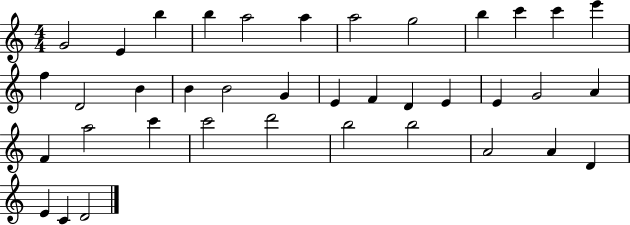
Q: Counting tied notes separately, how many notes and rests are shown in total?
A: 38